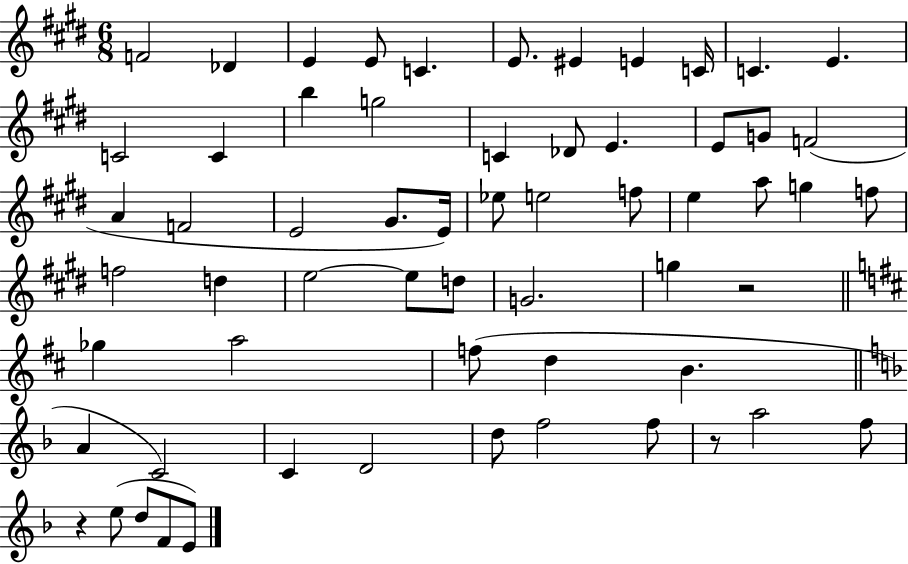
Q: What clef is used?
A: treble